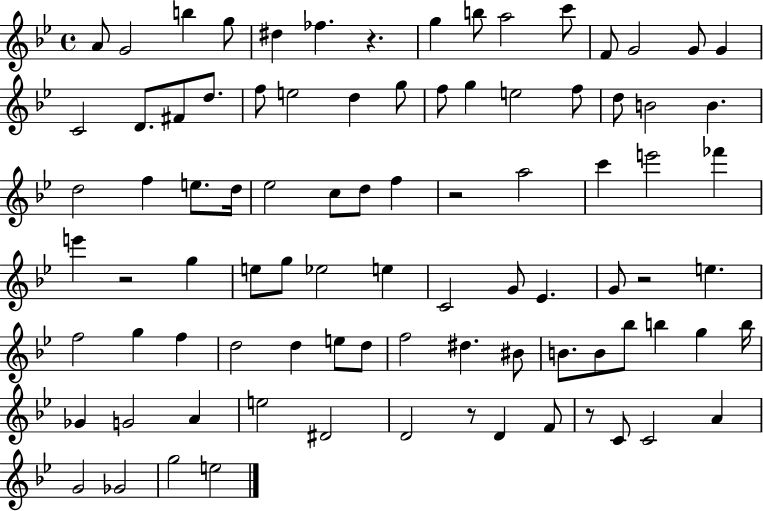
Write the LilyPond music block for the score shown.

{
  \clef treble
  \time 4/4
  \defaultTimeSignature
  \key bes \major
  a'8 g'2 b''4 g''8 | dis''4 fes''4. r4. | g''4 b''8 a''2 c'''8 | f'8 g'2 g'8 g'4 | \break c'2 d'8. fis'8 d''8. | f''8 e''2 d''4 g''8 | f''8 g''4 e''2 f''8 | d''8 b'2 b'4. | \break d''2 f''4 e''8. d''16 | ees''2 c''8 d''8 f''4 | r2 a''2 | c'''4 e'''2 fes'''4 | \break e'''4 r2 g''4 | e''8 g''8 ees''2 e''4 | c'2 g'8 ees'4. | g'8 r2 e''4. | \break f''2 g''4 f''4 | d''2 d''4 e''8 d''8 | f''2 dis''4. bis'8 | b'8. b'8 bes''8 b''4 g''4 b''16 | \break ges'4 g'2 a'4 | e''2 dis'2 | d'2 r8 d'4 f'8 | r8 c'8 c'2 a'4 | \break g'2 ges'2 | g''2 e''2 | \bar "|."
}